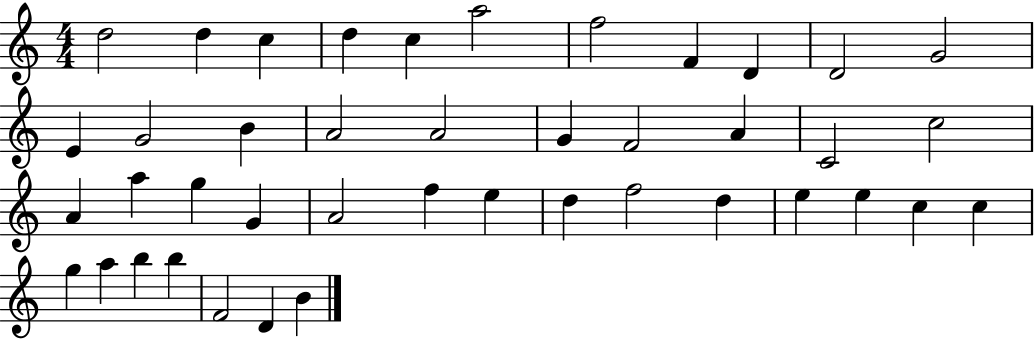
D5/h D5/q C5/q D5/q C5/q A5/h F5/h F4/q D4/q D4/h G4/h E4/q G4/h B4/q A4/h A4/h G4/q F4/h A4/q C4/h C5/h A4/q A5/q G5/q G4/q A4/h F5/q E5/q D5/q F5/h D5/q E5/q E5/q C5/q C5/q G5/q A5/q B5/q B5/q F4/h D4/q B4/q